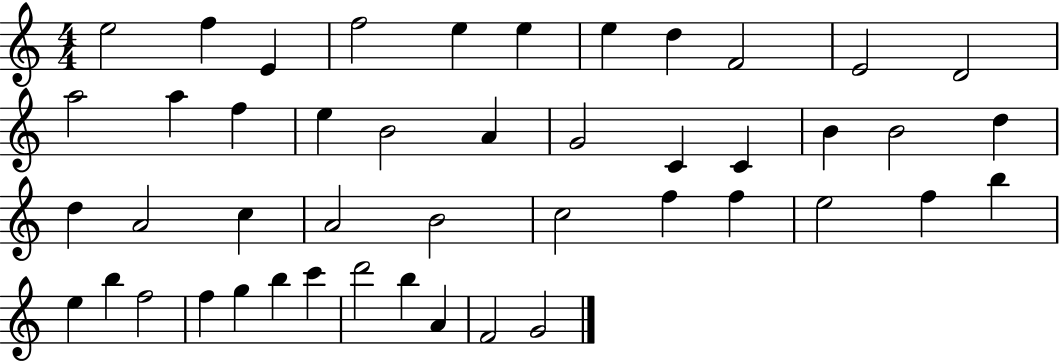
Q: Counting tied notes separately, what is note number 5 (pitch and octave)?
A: E5